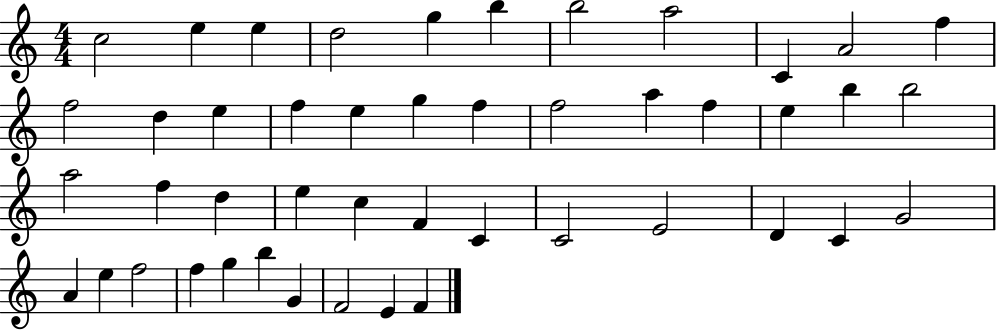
X:1
T:
M:4/4
L:1/8
K:C
c4 e2 e2 | d4 g2 b2 | b4 a4 | C2 A4 f2 |
f4 d2 e2 | f2 e2 g2 f2 | f4 a2 f2 | e2 b2 b4 |
a4 f2 d2 | e2 c2 F2 C2 | C4 E4 | D2 C2 G4 |
A2 e2 f4 | f2 g2 b2 G2 | F4 E2 F2 |]